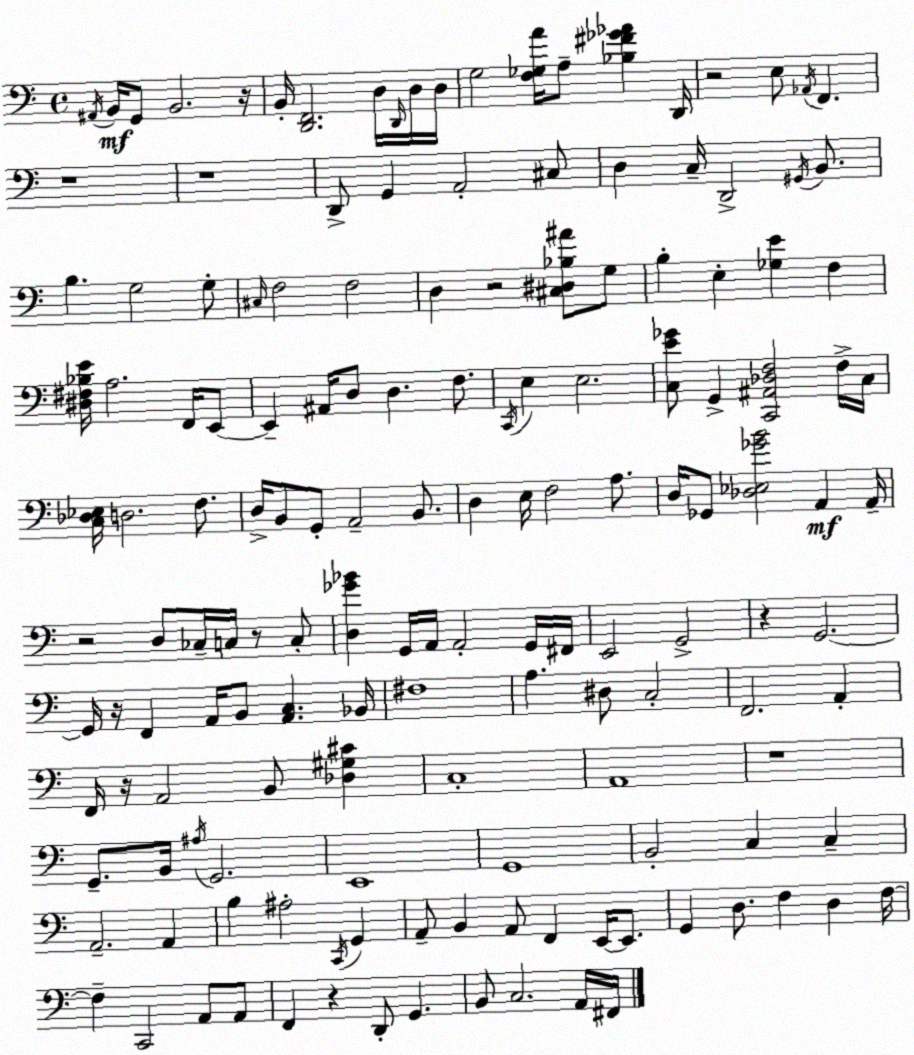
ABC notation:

X:1
T:
M:C
L:1/8
K:Am clef=bass
{/^A,,/2} !mf!B,,/2 G,, B,,6 z/2 | .B,,/2 [D,,F,,]6 D,/2 {D,,/2} D,/2 D,/2 | G,4 [F,_G,A]/2 !tenuto!A, [_B,^F_G_A]2 D,,/2 | z4 E, {/_A,,/2} F,,3 |
z8 | z8 | !accent!D,, G,,2 .A,,4 ^C, | D,2 !tenuto!C,/2 !accent!D,,4 {/^G,,/2} B,,3/2 |
B,3 G,4 .G, | {^C,/2} F,4 F,4 | D,2 z4 [^C,^D,_B,^A] G, | .B,2 .E,2 [_G,E]2 F,2 |
[^D,^F,_B,E]/2 A,6 =F,,/2 E,,- | !tenuto!E,,2 ^A,,/2 D, D,3 F,3/2 | {/C,,/2} E,2 E,6 | [C,E_G] !accent!=G,,2 [C,,^A,,_D,F,]4 !accent!F,/2 C,/2 |
[C,_D,_E,]/2 =D,6 F,3/2 | !accent!D,/2 B,, .G,, !tenuto!A,,4 B,,3/2 | D,2 E,/2 F,4 A,3/2 | D,/2 _G,, [_D,_E,_GB]4 !mf!A,,2 !tenuto!A,,/2 |
z4 D, !tenuto!_C,/2 =C,/2 z .=C, | [D,_G_B]2 =G,,/2 A,,/2 .A,,4 =G,,/2 ^F,,/2 | E,,4 !accent!G,,4 | z2 G,,6- |
G,,/2 z/2 F,,2 A,,/2 B,, [A,,C,]3 _B,,/2 | ^F,8 | A,3 ^D, .C,4 | F,,6 .A,,2 |
F,,/2 z/2 A,,4 B,, [_D,^G,^C]2 | .C,8 | A,,8 | z8 |
!tenuto!G,,3/2 B,,/2 {/^A,/2} G,,6 | E,,8 | G,,8 | .B,,4 C,2 !tenuto!C,2 |
!tenuto!A,,6 A,,2 | B,2 .^A,4 {/C,,/2} G,,2 | !tenuto!A,, B,,2 A,, F,,2 E,,/2- E,,3/2 | G,,2 D,3/2 F,2 D,2 F,/2- |
!tenuto!F,2 C,,4 A,, A,, | F,,2 z2 .D,, G,,3 | B,, C,6 A,,/2 ^F,,/2 |]